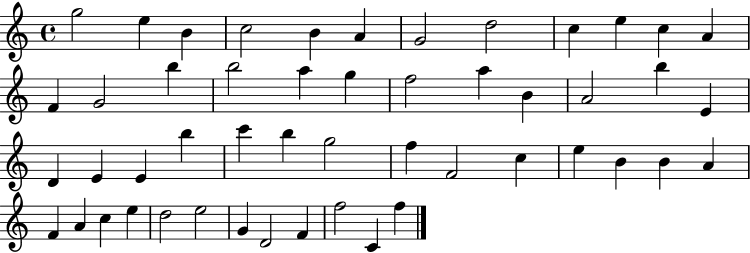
{
  \clef treble
  \time 4/4
  \defaultTimeSignature
  \key c \major
  g''2 e''4 b'4 | c''2 b'4 a'4 | g'2 d''2 | c''4 e''4 c''4 a'4 | \break f'4 g'2 b''4 | b''2 a''4 g''4 | f''2 a''4 b'4 | a'2 b''4 e'4 | \break d'4 e'4 e'4 b''4 | c'''4 b''4 g''2 | f''4 f'2 c''4 | e''4 b'4 b'4 a'4 | \break f'4 a'4 c''4 e''4 | d''2 e''2 | g'4 d'2 f'4 | f''2 c'4 f''4 | \break \bar "|."
}